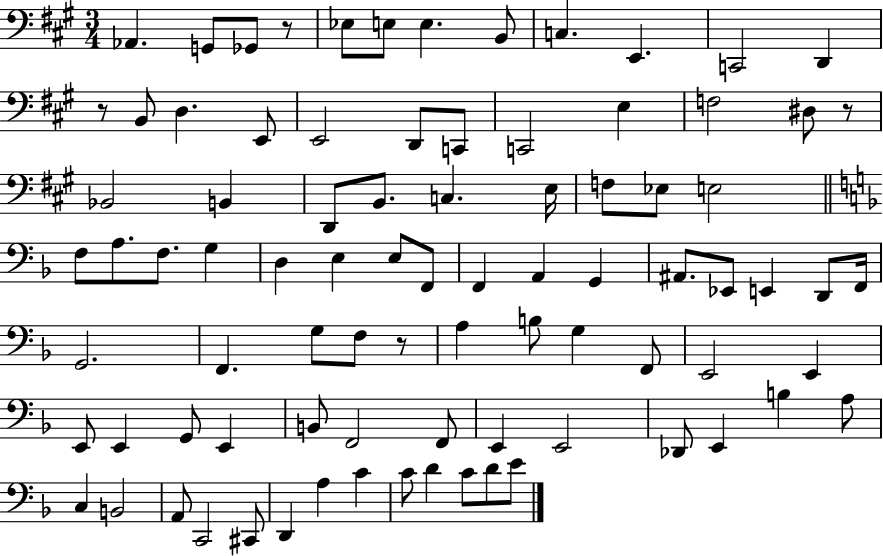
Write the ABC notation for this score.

X:1
T:
M:3/4
L:1/8
K:A clef=bass
_A,,3 =G,, _G,, z | _E, =E, =E,3 B,, | =C,3 E,,3 | =C,,4 D,,2 |
z B,, D,3 E,, | E,,4 D,, =C,, | =C,,4 E,2 | =F,4 ^D, z |
_B,,4 =B,,2 | D,, B,,3/2 =C,3 E,/2 | =F, _E, =E,4 ||
K:F clef=bass
F, A,3/2 F,3/2 G,2 | D,2 E,2 E, F,, | F,,2 A,,2 G,,2 | ^A,,3/2 _E,, =E,,2 D,, F,,/2 |
G,,6 | F,,3 G, F, z | A,2 =B, G,2 F,, | E,,4 E,,2 |
E,, E,,2 G,, E,,2 | =B,, F,,4 F,, | E,,2 E,,4 | _D,, E,,2 =B,2 A, |
C,2 =B,,4 | A,, C,,4 ^C,, | D,,2 A,2 C2 | C D2 C D E |]